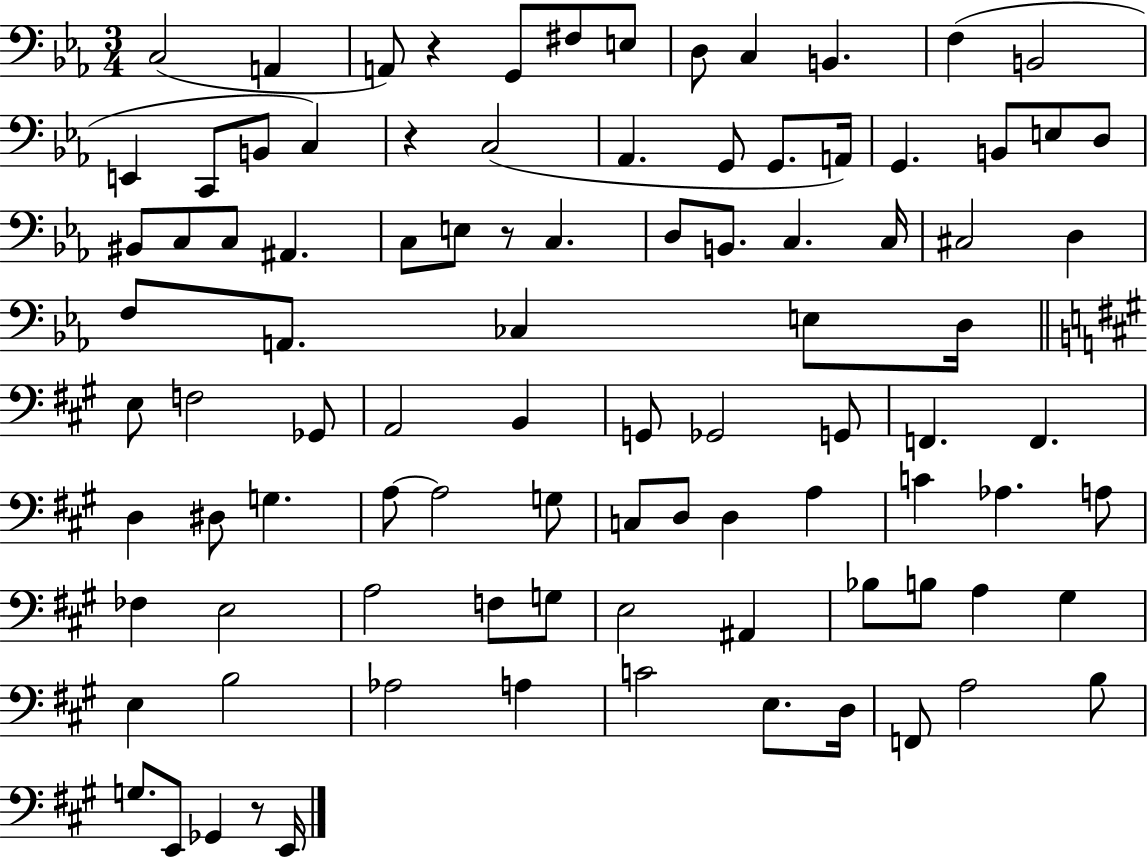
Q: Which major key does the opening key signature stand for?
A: Eb major